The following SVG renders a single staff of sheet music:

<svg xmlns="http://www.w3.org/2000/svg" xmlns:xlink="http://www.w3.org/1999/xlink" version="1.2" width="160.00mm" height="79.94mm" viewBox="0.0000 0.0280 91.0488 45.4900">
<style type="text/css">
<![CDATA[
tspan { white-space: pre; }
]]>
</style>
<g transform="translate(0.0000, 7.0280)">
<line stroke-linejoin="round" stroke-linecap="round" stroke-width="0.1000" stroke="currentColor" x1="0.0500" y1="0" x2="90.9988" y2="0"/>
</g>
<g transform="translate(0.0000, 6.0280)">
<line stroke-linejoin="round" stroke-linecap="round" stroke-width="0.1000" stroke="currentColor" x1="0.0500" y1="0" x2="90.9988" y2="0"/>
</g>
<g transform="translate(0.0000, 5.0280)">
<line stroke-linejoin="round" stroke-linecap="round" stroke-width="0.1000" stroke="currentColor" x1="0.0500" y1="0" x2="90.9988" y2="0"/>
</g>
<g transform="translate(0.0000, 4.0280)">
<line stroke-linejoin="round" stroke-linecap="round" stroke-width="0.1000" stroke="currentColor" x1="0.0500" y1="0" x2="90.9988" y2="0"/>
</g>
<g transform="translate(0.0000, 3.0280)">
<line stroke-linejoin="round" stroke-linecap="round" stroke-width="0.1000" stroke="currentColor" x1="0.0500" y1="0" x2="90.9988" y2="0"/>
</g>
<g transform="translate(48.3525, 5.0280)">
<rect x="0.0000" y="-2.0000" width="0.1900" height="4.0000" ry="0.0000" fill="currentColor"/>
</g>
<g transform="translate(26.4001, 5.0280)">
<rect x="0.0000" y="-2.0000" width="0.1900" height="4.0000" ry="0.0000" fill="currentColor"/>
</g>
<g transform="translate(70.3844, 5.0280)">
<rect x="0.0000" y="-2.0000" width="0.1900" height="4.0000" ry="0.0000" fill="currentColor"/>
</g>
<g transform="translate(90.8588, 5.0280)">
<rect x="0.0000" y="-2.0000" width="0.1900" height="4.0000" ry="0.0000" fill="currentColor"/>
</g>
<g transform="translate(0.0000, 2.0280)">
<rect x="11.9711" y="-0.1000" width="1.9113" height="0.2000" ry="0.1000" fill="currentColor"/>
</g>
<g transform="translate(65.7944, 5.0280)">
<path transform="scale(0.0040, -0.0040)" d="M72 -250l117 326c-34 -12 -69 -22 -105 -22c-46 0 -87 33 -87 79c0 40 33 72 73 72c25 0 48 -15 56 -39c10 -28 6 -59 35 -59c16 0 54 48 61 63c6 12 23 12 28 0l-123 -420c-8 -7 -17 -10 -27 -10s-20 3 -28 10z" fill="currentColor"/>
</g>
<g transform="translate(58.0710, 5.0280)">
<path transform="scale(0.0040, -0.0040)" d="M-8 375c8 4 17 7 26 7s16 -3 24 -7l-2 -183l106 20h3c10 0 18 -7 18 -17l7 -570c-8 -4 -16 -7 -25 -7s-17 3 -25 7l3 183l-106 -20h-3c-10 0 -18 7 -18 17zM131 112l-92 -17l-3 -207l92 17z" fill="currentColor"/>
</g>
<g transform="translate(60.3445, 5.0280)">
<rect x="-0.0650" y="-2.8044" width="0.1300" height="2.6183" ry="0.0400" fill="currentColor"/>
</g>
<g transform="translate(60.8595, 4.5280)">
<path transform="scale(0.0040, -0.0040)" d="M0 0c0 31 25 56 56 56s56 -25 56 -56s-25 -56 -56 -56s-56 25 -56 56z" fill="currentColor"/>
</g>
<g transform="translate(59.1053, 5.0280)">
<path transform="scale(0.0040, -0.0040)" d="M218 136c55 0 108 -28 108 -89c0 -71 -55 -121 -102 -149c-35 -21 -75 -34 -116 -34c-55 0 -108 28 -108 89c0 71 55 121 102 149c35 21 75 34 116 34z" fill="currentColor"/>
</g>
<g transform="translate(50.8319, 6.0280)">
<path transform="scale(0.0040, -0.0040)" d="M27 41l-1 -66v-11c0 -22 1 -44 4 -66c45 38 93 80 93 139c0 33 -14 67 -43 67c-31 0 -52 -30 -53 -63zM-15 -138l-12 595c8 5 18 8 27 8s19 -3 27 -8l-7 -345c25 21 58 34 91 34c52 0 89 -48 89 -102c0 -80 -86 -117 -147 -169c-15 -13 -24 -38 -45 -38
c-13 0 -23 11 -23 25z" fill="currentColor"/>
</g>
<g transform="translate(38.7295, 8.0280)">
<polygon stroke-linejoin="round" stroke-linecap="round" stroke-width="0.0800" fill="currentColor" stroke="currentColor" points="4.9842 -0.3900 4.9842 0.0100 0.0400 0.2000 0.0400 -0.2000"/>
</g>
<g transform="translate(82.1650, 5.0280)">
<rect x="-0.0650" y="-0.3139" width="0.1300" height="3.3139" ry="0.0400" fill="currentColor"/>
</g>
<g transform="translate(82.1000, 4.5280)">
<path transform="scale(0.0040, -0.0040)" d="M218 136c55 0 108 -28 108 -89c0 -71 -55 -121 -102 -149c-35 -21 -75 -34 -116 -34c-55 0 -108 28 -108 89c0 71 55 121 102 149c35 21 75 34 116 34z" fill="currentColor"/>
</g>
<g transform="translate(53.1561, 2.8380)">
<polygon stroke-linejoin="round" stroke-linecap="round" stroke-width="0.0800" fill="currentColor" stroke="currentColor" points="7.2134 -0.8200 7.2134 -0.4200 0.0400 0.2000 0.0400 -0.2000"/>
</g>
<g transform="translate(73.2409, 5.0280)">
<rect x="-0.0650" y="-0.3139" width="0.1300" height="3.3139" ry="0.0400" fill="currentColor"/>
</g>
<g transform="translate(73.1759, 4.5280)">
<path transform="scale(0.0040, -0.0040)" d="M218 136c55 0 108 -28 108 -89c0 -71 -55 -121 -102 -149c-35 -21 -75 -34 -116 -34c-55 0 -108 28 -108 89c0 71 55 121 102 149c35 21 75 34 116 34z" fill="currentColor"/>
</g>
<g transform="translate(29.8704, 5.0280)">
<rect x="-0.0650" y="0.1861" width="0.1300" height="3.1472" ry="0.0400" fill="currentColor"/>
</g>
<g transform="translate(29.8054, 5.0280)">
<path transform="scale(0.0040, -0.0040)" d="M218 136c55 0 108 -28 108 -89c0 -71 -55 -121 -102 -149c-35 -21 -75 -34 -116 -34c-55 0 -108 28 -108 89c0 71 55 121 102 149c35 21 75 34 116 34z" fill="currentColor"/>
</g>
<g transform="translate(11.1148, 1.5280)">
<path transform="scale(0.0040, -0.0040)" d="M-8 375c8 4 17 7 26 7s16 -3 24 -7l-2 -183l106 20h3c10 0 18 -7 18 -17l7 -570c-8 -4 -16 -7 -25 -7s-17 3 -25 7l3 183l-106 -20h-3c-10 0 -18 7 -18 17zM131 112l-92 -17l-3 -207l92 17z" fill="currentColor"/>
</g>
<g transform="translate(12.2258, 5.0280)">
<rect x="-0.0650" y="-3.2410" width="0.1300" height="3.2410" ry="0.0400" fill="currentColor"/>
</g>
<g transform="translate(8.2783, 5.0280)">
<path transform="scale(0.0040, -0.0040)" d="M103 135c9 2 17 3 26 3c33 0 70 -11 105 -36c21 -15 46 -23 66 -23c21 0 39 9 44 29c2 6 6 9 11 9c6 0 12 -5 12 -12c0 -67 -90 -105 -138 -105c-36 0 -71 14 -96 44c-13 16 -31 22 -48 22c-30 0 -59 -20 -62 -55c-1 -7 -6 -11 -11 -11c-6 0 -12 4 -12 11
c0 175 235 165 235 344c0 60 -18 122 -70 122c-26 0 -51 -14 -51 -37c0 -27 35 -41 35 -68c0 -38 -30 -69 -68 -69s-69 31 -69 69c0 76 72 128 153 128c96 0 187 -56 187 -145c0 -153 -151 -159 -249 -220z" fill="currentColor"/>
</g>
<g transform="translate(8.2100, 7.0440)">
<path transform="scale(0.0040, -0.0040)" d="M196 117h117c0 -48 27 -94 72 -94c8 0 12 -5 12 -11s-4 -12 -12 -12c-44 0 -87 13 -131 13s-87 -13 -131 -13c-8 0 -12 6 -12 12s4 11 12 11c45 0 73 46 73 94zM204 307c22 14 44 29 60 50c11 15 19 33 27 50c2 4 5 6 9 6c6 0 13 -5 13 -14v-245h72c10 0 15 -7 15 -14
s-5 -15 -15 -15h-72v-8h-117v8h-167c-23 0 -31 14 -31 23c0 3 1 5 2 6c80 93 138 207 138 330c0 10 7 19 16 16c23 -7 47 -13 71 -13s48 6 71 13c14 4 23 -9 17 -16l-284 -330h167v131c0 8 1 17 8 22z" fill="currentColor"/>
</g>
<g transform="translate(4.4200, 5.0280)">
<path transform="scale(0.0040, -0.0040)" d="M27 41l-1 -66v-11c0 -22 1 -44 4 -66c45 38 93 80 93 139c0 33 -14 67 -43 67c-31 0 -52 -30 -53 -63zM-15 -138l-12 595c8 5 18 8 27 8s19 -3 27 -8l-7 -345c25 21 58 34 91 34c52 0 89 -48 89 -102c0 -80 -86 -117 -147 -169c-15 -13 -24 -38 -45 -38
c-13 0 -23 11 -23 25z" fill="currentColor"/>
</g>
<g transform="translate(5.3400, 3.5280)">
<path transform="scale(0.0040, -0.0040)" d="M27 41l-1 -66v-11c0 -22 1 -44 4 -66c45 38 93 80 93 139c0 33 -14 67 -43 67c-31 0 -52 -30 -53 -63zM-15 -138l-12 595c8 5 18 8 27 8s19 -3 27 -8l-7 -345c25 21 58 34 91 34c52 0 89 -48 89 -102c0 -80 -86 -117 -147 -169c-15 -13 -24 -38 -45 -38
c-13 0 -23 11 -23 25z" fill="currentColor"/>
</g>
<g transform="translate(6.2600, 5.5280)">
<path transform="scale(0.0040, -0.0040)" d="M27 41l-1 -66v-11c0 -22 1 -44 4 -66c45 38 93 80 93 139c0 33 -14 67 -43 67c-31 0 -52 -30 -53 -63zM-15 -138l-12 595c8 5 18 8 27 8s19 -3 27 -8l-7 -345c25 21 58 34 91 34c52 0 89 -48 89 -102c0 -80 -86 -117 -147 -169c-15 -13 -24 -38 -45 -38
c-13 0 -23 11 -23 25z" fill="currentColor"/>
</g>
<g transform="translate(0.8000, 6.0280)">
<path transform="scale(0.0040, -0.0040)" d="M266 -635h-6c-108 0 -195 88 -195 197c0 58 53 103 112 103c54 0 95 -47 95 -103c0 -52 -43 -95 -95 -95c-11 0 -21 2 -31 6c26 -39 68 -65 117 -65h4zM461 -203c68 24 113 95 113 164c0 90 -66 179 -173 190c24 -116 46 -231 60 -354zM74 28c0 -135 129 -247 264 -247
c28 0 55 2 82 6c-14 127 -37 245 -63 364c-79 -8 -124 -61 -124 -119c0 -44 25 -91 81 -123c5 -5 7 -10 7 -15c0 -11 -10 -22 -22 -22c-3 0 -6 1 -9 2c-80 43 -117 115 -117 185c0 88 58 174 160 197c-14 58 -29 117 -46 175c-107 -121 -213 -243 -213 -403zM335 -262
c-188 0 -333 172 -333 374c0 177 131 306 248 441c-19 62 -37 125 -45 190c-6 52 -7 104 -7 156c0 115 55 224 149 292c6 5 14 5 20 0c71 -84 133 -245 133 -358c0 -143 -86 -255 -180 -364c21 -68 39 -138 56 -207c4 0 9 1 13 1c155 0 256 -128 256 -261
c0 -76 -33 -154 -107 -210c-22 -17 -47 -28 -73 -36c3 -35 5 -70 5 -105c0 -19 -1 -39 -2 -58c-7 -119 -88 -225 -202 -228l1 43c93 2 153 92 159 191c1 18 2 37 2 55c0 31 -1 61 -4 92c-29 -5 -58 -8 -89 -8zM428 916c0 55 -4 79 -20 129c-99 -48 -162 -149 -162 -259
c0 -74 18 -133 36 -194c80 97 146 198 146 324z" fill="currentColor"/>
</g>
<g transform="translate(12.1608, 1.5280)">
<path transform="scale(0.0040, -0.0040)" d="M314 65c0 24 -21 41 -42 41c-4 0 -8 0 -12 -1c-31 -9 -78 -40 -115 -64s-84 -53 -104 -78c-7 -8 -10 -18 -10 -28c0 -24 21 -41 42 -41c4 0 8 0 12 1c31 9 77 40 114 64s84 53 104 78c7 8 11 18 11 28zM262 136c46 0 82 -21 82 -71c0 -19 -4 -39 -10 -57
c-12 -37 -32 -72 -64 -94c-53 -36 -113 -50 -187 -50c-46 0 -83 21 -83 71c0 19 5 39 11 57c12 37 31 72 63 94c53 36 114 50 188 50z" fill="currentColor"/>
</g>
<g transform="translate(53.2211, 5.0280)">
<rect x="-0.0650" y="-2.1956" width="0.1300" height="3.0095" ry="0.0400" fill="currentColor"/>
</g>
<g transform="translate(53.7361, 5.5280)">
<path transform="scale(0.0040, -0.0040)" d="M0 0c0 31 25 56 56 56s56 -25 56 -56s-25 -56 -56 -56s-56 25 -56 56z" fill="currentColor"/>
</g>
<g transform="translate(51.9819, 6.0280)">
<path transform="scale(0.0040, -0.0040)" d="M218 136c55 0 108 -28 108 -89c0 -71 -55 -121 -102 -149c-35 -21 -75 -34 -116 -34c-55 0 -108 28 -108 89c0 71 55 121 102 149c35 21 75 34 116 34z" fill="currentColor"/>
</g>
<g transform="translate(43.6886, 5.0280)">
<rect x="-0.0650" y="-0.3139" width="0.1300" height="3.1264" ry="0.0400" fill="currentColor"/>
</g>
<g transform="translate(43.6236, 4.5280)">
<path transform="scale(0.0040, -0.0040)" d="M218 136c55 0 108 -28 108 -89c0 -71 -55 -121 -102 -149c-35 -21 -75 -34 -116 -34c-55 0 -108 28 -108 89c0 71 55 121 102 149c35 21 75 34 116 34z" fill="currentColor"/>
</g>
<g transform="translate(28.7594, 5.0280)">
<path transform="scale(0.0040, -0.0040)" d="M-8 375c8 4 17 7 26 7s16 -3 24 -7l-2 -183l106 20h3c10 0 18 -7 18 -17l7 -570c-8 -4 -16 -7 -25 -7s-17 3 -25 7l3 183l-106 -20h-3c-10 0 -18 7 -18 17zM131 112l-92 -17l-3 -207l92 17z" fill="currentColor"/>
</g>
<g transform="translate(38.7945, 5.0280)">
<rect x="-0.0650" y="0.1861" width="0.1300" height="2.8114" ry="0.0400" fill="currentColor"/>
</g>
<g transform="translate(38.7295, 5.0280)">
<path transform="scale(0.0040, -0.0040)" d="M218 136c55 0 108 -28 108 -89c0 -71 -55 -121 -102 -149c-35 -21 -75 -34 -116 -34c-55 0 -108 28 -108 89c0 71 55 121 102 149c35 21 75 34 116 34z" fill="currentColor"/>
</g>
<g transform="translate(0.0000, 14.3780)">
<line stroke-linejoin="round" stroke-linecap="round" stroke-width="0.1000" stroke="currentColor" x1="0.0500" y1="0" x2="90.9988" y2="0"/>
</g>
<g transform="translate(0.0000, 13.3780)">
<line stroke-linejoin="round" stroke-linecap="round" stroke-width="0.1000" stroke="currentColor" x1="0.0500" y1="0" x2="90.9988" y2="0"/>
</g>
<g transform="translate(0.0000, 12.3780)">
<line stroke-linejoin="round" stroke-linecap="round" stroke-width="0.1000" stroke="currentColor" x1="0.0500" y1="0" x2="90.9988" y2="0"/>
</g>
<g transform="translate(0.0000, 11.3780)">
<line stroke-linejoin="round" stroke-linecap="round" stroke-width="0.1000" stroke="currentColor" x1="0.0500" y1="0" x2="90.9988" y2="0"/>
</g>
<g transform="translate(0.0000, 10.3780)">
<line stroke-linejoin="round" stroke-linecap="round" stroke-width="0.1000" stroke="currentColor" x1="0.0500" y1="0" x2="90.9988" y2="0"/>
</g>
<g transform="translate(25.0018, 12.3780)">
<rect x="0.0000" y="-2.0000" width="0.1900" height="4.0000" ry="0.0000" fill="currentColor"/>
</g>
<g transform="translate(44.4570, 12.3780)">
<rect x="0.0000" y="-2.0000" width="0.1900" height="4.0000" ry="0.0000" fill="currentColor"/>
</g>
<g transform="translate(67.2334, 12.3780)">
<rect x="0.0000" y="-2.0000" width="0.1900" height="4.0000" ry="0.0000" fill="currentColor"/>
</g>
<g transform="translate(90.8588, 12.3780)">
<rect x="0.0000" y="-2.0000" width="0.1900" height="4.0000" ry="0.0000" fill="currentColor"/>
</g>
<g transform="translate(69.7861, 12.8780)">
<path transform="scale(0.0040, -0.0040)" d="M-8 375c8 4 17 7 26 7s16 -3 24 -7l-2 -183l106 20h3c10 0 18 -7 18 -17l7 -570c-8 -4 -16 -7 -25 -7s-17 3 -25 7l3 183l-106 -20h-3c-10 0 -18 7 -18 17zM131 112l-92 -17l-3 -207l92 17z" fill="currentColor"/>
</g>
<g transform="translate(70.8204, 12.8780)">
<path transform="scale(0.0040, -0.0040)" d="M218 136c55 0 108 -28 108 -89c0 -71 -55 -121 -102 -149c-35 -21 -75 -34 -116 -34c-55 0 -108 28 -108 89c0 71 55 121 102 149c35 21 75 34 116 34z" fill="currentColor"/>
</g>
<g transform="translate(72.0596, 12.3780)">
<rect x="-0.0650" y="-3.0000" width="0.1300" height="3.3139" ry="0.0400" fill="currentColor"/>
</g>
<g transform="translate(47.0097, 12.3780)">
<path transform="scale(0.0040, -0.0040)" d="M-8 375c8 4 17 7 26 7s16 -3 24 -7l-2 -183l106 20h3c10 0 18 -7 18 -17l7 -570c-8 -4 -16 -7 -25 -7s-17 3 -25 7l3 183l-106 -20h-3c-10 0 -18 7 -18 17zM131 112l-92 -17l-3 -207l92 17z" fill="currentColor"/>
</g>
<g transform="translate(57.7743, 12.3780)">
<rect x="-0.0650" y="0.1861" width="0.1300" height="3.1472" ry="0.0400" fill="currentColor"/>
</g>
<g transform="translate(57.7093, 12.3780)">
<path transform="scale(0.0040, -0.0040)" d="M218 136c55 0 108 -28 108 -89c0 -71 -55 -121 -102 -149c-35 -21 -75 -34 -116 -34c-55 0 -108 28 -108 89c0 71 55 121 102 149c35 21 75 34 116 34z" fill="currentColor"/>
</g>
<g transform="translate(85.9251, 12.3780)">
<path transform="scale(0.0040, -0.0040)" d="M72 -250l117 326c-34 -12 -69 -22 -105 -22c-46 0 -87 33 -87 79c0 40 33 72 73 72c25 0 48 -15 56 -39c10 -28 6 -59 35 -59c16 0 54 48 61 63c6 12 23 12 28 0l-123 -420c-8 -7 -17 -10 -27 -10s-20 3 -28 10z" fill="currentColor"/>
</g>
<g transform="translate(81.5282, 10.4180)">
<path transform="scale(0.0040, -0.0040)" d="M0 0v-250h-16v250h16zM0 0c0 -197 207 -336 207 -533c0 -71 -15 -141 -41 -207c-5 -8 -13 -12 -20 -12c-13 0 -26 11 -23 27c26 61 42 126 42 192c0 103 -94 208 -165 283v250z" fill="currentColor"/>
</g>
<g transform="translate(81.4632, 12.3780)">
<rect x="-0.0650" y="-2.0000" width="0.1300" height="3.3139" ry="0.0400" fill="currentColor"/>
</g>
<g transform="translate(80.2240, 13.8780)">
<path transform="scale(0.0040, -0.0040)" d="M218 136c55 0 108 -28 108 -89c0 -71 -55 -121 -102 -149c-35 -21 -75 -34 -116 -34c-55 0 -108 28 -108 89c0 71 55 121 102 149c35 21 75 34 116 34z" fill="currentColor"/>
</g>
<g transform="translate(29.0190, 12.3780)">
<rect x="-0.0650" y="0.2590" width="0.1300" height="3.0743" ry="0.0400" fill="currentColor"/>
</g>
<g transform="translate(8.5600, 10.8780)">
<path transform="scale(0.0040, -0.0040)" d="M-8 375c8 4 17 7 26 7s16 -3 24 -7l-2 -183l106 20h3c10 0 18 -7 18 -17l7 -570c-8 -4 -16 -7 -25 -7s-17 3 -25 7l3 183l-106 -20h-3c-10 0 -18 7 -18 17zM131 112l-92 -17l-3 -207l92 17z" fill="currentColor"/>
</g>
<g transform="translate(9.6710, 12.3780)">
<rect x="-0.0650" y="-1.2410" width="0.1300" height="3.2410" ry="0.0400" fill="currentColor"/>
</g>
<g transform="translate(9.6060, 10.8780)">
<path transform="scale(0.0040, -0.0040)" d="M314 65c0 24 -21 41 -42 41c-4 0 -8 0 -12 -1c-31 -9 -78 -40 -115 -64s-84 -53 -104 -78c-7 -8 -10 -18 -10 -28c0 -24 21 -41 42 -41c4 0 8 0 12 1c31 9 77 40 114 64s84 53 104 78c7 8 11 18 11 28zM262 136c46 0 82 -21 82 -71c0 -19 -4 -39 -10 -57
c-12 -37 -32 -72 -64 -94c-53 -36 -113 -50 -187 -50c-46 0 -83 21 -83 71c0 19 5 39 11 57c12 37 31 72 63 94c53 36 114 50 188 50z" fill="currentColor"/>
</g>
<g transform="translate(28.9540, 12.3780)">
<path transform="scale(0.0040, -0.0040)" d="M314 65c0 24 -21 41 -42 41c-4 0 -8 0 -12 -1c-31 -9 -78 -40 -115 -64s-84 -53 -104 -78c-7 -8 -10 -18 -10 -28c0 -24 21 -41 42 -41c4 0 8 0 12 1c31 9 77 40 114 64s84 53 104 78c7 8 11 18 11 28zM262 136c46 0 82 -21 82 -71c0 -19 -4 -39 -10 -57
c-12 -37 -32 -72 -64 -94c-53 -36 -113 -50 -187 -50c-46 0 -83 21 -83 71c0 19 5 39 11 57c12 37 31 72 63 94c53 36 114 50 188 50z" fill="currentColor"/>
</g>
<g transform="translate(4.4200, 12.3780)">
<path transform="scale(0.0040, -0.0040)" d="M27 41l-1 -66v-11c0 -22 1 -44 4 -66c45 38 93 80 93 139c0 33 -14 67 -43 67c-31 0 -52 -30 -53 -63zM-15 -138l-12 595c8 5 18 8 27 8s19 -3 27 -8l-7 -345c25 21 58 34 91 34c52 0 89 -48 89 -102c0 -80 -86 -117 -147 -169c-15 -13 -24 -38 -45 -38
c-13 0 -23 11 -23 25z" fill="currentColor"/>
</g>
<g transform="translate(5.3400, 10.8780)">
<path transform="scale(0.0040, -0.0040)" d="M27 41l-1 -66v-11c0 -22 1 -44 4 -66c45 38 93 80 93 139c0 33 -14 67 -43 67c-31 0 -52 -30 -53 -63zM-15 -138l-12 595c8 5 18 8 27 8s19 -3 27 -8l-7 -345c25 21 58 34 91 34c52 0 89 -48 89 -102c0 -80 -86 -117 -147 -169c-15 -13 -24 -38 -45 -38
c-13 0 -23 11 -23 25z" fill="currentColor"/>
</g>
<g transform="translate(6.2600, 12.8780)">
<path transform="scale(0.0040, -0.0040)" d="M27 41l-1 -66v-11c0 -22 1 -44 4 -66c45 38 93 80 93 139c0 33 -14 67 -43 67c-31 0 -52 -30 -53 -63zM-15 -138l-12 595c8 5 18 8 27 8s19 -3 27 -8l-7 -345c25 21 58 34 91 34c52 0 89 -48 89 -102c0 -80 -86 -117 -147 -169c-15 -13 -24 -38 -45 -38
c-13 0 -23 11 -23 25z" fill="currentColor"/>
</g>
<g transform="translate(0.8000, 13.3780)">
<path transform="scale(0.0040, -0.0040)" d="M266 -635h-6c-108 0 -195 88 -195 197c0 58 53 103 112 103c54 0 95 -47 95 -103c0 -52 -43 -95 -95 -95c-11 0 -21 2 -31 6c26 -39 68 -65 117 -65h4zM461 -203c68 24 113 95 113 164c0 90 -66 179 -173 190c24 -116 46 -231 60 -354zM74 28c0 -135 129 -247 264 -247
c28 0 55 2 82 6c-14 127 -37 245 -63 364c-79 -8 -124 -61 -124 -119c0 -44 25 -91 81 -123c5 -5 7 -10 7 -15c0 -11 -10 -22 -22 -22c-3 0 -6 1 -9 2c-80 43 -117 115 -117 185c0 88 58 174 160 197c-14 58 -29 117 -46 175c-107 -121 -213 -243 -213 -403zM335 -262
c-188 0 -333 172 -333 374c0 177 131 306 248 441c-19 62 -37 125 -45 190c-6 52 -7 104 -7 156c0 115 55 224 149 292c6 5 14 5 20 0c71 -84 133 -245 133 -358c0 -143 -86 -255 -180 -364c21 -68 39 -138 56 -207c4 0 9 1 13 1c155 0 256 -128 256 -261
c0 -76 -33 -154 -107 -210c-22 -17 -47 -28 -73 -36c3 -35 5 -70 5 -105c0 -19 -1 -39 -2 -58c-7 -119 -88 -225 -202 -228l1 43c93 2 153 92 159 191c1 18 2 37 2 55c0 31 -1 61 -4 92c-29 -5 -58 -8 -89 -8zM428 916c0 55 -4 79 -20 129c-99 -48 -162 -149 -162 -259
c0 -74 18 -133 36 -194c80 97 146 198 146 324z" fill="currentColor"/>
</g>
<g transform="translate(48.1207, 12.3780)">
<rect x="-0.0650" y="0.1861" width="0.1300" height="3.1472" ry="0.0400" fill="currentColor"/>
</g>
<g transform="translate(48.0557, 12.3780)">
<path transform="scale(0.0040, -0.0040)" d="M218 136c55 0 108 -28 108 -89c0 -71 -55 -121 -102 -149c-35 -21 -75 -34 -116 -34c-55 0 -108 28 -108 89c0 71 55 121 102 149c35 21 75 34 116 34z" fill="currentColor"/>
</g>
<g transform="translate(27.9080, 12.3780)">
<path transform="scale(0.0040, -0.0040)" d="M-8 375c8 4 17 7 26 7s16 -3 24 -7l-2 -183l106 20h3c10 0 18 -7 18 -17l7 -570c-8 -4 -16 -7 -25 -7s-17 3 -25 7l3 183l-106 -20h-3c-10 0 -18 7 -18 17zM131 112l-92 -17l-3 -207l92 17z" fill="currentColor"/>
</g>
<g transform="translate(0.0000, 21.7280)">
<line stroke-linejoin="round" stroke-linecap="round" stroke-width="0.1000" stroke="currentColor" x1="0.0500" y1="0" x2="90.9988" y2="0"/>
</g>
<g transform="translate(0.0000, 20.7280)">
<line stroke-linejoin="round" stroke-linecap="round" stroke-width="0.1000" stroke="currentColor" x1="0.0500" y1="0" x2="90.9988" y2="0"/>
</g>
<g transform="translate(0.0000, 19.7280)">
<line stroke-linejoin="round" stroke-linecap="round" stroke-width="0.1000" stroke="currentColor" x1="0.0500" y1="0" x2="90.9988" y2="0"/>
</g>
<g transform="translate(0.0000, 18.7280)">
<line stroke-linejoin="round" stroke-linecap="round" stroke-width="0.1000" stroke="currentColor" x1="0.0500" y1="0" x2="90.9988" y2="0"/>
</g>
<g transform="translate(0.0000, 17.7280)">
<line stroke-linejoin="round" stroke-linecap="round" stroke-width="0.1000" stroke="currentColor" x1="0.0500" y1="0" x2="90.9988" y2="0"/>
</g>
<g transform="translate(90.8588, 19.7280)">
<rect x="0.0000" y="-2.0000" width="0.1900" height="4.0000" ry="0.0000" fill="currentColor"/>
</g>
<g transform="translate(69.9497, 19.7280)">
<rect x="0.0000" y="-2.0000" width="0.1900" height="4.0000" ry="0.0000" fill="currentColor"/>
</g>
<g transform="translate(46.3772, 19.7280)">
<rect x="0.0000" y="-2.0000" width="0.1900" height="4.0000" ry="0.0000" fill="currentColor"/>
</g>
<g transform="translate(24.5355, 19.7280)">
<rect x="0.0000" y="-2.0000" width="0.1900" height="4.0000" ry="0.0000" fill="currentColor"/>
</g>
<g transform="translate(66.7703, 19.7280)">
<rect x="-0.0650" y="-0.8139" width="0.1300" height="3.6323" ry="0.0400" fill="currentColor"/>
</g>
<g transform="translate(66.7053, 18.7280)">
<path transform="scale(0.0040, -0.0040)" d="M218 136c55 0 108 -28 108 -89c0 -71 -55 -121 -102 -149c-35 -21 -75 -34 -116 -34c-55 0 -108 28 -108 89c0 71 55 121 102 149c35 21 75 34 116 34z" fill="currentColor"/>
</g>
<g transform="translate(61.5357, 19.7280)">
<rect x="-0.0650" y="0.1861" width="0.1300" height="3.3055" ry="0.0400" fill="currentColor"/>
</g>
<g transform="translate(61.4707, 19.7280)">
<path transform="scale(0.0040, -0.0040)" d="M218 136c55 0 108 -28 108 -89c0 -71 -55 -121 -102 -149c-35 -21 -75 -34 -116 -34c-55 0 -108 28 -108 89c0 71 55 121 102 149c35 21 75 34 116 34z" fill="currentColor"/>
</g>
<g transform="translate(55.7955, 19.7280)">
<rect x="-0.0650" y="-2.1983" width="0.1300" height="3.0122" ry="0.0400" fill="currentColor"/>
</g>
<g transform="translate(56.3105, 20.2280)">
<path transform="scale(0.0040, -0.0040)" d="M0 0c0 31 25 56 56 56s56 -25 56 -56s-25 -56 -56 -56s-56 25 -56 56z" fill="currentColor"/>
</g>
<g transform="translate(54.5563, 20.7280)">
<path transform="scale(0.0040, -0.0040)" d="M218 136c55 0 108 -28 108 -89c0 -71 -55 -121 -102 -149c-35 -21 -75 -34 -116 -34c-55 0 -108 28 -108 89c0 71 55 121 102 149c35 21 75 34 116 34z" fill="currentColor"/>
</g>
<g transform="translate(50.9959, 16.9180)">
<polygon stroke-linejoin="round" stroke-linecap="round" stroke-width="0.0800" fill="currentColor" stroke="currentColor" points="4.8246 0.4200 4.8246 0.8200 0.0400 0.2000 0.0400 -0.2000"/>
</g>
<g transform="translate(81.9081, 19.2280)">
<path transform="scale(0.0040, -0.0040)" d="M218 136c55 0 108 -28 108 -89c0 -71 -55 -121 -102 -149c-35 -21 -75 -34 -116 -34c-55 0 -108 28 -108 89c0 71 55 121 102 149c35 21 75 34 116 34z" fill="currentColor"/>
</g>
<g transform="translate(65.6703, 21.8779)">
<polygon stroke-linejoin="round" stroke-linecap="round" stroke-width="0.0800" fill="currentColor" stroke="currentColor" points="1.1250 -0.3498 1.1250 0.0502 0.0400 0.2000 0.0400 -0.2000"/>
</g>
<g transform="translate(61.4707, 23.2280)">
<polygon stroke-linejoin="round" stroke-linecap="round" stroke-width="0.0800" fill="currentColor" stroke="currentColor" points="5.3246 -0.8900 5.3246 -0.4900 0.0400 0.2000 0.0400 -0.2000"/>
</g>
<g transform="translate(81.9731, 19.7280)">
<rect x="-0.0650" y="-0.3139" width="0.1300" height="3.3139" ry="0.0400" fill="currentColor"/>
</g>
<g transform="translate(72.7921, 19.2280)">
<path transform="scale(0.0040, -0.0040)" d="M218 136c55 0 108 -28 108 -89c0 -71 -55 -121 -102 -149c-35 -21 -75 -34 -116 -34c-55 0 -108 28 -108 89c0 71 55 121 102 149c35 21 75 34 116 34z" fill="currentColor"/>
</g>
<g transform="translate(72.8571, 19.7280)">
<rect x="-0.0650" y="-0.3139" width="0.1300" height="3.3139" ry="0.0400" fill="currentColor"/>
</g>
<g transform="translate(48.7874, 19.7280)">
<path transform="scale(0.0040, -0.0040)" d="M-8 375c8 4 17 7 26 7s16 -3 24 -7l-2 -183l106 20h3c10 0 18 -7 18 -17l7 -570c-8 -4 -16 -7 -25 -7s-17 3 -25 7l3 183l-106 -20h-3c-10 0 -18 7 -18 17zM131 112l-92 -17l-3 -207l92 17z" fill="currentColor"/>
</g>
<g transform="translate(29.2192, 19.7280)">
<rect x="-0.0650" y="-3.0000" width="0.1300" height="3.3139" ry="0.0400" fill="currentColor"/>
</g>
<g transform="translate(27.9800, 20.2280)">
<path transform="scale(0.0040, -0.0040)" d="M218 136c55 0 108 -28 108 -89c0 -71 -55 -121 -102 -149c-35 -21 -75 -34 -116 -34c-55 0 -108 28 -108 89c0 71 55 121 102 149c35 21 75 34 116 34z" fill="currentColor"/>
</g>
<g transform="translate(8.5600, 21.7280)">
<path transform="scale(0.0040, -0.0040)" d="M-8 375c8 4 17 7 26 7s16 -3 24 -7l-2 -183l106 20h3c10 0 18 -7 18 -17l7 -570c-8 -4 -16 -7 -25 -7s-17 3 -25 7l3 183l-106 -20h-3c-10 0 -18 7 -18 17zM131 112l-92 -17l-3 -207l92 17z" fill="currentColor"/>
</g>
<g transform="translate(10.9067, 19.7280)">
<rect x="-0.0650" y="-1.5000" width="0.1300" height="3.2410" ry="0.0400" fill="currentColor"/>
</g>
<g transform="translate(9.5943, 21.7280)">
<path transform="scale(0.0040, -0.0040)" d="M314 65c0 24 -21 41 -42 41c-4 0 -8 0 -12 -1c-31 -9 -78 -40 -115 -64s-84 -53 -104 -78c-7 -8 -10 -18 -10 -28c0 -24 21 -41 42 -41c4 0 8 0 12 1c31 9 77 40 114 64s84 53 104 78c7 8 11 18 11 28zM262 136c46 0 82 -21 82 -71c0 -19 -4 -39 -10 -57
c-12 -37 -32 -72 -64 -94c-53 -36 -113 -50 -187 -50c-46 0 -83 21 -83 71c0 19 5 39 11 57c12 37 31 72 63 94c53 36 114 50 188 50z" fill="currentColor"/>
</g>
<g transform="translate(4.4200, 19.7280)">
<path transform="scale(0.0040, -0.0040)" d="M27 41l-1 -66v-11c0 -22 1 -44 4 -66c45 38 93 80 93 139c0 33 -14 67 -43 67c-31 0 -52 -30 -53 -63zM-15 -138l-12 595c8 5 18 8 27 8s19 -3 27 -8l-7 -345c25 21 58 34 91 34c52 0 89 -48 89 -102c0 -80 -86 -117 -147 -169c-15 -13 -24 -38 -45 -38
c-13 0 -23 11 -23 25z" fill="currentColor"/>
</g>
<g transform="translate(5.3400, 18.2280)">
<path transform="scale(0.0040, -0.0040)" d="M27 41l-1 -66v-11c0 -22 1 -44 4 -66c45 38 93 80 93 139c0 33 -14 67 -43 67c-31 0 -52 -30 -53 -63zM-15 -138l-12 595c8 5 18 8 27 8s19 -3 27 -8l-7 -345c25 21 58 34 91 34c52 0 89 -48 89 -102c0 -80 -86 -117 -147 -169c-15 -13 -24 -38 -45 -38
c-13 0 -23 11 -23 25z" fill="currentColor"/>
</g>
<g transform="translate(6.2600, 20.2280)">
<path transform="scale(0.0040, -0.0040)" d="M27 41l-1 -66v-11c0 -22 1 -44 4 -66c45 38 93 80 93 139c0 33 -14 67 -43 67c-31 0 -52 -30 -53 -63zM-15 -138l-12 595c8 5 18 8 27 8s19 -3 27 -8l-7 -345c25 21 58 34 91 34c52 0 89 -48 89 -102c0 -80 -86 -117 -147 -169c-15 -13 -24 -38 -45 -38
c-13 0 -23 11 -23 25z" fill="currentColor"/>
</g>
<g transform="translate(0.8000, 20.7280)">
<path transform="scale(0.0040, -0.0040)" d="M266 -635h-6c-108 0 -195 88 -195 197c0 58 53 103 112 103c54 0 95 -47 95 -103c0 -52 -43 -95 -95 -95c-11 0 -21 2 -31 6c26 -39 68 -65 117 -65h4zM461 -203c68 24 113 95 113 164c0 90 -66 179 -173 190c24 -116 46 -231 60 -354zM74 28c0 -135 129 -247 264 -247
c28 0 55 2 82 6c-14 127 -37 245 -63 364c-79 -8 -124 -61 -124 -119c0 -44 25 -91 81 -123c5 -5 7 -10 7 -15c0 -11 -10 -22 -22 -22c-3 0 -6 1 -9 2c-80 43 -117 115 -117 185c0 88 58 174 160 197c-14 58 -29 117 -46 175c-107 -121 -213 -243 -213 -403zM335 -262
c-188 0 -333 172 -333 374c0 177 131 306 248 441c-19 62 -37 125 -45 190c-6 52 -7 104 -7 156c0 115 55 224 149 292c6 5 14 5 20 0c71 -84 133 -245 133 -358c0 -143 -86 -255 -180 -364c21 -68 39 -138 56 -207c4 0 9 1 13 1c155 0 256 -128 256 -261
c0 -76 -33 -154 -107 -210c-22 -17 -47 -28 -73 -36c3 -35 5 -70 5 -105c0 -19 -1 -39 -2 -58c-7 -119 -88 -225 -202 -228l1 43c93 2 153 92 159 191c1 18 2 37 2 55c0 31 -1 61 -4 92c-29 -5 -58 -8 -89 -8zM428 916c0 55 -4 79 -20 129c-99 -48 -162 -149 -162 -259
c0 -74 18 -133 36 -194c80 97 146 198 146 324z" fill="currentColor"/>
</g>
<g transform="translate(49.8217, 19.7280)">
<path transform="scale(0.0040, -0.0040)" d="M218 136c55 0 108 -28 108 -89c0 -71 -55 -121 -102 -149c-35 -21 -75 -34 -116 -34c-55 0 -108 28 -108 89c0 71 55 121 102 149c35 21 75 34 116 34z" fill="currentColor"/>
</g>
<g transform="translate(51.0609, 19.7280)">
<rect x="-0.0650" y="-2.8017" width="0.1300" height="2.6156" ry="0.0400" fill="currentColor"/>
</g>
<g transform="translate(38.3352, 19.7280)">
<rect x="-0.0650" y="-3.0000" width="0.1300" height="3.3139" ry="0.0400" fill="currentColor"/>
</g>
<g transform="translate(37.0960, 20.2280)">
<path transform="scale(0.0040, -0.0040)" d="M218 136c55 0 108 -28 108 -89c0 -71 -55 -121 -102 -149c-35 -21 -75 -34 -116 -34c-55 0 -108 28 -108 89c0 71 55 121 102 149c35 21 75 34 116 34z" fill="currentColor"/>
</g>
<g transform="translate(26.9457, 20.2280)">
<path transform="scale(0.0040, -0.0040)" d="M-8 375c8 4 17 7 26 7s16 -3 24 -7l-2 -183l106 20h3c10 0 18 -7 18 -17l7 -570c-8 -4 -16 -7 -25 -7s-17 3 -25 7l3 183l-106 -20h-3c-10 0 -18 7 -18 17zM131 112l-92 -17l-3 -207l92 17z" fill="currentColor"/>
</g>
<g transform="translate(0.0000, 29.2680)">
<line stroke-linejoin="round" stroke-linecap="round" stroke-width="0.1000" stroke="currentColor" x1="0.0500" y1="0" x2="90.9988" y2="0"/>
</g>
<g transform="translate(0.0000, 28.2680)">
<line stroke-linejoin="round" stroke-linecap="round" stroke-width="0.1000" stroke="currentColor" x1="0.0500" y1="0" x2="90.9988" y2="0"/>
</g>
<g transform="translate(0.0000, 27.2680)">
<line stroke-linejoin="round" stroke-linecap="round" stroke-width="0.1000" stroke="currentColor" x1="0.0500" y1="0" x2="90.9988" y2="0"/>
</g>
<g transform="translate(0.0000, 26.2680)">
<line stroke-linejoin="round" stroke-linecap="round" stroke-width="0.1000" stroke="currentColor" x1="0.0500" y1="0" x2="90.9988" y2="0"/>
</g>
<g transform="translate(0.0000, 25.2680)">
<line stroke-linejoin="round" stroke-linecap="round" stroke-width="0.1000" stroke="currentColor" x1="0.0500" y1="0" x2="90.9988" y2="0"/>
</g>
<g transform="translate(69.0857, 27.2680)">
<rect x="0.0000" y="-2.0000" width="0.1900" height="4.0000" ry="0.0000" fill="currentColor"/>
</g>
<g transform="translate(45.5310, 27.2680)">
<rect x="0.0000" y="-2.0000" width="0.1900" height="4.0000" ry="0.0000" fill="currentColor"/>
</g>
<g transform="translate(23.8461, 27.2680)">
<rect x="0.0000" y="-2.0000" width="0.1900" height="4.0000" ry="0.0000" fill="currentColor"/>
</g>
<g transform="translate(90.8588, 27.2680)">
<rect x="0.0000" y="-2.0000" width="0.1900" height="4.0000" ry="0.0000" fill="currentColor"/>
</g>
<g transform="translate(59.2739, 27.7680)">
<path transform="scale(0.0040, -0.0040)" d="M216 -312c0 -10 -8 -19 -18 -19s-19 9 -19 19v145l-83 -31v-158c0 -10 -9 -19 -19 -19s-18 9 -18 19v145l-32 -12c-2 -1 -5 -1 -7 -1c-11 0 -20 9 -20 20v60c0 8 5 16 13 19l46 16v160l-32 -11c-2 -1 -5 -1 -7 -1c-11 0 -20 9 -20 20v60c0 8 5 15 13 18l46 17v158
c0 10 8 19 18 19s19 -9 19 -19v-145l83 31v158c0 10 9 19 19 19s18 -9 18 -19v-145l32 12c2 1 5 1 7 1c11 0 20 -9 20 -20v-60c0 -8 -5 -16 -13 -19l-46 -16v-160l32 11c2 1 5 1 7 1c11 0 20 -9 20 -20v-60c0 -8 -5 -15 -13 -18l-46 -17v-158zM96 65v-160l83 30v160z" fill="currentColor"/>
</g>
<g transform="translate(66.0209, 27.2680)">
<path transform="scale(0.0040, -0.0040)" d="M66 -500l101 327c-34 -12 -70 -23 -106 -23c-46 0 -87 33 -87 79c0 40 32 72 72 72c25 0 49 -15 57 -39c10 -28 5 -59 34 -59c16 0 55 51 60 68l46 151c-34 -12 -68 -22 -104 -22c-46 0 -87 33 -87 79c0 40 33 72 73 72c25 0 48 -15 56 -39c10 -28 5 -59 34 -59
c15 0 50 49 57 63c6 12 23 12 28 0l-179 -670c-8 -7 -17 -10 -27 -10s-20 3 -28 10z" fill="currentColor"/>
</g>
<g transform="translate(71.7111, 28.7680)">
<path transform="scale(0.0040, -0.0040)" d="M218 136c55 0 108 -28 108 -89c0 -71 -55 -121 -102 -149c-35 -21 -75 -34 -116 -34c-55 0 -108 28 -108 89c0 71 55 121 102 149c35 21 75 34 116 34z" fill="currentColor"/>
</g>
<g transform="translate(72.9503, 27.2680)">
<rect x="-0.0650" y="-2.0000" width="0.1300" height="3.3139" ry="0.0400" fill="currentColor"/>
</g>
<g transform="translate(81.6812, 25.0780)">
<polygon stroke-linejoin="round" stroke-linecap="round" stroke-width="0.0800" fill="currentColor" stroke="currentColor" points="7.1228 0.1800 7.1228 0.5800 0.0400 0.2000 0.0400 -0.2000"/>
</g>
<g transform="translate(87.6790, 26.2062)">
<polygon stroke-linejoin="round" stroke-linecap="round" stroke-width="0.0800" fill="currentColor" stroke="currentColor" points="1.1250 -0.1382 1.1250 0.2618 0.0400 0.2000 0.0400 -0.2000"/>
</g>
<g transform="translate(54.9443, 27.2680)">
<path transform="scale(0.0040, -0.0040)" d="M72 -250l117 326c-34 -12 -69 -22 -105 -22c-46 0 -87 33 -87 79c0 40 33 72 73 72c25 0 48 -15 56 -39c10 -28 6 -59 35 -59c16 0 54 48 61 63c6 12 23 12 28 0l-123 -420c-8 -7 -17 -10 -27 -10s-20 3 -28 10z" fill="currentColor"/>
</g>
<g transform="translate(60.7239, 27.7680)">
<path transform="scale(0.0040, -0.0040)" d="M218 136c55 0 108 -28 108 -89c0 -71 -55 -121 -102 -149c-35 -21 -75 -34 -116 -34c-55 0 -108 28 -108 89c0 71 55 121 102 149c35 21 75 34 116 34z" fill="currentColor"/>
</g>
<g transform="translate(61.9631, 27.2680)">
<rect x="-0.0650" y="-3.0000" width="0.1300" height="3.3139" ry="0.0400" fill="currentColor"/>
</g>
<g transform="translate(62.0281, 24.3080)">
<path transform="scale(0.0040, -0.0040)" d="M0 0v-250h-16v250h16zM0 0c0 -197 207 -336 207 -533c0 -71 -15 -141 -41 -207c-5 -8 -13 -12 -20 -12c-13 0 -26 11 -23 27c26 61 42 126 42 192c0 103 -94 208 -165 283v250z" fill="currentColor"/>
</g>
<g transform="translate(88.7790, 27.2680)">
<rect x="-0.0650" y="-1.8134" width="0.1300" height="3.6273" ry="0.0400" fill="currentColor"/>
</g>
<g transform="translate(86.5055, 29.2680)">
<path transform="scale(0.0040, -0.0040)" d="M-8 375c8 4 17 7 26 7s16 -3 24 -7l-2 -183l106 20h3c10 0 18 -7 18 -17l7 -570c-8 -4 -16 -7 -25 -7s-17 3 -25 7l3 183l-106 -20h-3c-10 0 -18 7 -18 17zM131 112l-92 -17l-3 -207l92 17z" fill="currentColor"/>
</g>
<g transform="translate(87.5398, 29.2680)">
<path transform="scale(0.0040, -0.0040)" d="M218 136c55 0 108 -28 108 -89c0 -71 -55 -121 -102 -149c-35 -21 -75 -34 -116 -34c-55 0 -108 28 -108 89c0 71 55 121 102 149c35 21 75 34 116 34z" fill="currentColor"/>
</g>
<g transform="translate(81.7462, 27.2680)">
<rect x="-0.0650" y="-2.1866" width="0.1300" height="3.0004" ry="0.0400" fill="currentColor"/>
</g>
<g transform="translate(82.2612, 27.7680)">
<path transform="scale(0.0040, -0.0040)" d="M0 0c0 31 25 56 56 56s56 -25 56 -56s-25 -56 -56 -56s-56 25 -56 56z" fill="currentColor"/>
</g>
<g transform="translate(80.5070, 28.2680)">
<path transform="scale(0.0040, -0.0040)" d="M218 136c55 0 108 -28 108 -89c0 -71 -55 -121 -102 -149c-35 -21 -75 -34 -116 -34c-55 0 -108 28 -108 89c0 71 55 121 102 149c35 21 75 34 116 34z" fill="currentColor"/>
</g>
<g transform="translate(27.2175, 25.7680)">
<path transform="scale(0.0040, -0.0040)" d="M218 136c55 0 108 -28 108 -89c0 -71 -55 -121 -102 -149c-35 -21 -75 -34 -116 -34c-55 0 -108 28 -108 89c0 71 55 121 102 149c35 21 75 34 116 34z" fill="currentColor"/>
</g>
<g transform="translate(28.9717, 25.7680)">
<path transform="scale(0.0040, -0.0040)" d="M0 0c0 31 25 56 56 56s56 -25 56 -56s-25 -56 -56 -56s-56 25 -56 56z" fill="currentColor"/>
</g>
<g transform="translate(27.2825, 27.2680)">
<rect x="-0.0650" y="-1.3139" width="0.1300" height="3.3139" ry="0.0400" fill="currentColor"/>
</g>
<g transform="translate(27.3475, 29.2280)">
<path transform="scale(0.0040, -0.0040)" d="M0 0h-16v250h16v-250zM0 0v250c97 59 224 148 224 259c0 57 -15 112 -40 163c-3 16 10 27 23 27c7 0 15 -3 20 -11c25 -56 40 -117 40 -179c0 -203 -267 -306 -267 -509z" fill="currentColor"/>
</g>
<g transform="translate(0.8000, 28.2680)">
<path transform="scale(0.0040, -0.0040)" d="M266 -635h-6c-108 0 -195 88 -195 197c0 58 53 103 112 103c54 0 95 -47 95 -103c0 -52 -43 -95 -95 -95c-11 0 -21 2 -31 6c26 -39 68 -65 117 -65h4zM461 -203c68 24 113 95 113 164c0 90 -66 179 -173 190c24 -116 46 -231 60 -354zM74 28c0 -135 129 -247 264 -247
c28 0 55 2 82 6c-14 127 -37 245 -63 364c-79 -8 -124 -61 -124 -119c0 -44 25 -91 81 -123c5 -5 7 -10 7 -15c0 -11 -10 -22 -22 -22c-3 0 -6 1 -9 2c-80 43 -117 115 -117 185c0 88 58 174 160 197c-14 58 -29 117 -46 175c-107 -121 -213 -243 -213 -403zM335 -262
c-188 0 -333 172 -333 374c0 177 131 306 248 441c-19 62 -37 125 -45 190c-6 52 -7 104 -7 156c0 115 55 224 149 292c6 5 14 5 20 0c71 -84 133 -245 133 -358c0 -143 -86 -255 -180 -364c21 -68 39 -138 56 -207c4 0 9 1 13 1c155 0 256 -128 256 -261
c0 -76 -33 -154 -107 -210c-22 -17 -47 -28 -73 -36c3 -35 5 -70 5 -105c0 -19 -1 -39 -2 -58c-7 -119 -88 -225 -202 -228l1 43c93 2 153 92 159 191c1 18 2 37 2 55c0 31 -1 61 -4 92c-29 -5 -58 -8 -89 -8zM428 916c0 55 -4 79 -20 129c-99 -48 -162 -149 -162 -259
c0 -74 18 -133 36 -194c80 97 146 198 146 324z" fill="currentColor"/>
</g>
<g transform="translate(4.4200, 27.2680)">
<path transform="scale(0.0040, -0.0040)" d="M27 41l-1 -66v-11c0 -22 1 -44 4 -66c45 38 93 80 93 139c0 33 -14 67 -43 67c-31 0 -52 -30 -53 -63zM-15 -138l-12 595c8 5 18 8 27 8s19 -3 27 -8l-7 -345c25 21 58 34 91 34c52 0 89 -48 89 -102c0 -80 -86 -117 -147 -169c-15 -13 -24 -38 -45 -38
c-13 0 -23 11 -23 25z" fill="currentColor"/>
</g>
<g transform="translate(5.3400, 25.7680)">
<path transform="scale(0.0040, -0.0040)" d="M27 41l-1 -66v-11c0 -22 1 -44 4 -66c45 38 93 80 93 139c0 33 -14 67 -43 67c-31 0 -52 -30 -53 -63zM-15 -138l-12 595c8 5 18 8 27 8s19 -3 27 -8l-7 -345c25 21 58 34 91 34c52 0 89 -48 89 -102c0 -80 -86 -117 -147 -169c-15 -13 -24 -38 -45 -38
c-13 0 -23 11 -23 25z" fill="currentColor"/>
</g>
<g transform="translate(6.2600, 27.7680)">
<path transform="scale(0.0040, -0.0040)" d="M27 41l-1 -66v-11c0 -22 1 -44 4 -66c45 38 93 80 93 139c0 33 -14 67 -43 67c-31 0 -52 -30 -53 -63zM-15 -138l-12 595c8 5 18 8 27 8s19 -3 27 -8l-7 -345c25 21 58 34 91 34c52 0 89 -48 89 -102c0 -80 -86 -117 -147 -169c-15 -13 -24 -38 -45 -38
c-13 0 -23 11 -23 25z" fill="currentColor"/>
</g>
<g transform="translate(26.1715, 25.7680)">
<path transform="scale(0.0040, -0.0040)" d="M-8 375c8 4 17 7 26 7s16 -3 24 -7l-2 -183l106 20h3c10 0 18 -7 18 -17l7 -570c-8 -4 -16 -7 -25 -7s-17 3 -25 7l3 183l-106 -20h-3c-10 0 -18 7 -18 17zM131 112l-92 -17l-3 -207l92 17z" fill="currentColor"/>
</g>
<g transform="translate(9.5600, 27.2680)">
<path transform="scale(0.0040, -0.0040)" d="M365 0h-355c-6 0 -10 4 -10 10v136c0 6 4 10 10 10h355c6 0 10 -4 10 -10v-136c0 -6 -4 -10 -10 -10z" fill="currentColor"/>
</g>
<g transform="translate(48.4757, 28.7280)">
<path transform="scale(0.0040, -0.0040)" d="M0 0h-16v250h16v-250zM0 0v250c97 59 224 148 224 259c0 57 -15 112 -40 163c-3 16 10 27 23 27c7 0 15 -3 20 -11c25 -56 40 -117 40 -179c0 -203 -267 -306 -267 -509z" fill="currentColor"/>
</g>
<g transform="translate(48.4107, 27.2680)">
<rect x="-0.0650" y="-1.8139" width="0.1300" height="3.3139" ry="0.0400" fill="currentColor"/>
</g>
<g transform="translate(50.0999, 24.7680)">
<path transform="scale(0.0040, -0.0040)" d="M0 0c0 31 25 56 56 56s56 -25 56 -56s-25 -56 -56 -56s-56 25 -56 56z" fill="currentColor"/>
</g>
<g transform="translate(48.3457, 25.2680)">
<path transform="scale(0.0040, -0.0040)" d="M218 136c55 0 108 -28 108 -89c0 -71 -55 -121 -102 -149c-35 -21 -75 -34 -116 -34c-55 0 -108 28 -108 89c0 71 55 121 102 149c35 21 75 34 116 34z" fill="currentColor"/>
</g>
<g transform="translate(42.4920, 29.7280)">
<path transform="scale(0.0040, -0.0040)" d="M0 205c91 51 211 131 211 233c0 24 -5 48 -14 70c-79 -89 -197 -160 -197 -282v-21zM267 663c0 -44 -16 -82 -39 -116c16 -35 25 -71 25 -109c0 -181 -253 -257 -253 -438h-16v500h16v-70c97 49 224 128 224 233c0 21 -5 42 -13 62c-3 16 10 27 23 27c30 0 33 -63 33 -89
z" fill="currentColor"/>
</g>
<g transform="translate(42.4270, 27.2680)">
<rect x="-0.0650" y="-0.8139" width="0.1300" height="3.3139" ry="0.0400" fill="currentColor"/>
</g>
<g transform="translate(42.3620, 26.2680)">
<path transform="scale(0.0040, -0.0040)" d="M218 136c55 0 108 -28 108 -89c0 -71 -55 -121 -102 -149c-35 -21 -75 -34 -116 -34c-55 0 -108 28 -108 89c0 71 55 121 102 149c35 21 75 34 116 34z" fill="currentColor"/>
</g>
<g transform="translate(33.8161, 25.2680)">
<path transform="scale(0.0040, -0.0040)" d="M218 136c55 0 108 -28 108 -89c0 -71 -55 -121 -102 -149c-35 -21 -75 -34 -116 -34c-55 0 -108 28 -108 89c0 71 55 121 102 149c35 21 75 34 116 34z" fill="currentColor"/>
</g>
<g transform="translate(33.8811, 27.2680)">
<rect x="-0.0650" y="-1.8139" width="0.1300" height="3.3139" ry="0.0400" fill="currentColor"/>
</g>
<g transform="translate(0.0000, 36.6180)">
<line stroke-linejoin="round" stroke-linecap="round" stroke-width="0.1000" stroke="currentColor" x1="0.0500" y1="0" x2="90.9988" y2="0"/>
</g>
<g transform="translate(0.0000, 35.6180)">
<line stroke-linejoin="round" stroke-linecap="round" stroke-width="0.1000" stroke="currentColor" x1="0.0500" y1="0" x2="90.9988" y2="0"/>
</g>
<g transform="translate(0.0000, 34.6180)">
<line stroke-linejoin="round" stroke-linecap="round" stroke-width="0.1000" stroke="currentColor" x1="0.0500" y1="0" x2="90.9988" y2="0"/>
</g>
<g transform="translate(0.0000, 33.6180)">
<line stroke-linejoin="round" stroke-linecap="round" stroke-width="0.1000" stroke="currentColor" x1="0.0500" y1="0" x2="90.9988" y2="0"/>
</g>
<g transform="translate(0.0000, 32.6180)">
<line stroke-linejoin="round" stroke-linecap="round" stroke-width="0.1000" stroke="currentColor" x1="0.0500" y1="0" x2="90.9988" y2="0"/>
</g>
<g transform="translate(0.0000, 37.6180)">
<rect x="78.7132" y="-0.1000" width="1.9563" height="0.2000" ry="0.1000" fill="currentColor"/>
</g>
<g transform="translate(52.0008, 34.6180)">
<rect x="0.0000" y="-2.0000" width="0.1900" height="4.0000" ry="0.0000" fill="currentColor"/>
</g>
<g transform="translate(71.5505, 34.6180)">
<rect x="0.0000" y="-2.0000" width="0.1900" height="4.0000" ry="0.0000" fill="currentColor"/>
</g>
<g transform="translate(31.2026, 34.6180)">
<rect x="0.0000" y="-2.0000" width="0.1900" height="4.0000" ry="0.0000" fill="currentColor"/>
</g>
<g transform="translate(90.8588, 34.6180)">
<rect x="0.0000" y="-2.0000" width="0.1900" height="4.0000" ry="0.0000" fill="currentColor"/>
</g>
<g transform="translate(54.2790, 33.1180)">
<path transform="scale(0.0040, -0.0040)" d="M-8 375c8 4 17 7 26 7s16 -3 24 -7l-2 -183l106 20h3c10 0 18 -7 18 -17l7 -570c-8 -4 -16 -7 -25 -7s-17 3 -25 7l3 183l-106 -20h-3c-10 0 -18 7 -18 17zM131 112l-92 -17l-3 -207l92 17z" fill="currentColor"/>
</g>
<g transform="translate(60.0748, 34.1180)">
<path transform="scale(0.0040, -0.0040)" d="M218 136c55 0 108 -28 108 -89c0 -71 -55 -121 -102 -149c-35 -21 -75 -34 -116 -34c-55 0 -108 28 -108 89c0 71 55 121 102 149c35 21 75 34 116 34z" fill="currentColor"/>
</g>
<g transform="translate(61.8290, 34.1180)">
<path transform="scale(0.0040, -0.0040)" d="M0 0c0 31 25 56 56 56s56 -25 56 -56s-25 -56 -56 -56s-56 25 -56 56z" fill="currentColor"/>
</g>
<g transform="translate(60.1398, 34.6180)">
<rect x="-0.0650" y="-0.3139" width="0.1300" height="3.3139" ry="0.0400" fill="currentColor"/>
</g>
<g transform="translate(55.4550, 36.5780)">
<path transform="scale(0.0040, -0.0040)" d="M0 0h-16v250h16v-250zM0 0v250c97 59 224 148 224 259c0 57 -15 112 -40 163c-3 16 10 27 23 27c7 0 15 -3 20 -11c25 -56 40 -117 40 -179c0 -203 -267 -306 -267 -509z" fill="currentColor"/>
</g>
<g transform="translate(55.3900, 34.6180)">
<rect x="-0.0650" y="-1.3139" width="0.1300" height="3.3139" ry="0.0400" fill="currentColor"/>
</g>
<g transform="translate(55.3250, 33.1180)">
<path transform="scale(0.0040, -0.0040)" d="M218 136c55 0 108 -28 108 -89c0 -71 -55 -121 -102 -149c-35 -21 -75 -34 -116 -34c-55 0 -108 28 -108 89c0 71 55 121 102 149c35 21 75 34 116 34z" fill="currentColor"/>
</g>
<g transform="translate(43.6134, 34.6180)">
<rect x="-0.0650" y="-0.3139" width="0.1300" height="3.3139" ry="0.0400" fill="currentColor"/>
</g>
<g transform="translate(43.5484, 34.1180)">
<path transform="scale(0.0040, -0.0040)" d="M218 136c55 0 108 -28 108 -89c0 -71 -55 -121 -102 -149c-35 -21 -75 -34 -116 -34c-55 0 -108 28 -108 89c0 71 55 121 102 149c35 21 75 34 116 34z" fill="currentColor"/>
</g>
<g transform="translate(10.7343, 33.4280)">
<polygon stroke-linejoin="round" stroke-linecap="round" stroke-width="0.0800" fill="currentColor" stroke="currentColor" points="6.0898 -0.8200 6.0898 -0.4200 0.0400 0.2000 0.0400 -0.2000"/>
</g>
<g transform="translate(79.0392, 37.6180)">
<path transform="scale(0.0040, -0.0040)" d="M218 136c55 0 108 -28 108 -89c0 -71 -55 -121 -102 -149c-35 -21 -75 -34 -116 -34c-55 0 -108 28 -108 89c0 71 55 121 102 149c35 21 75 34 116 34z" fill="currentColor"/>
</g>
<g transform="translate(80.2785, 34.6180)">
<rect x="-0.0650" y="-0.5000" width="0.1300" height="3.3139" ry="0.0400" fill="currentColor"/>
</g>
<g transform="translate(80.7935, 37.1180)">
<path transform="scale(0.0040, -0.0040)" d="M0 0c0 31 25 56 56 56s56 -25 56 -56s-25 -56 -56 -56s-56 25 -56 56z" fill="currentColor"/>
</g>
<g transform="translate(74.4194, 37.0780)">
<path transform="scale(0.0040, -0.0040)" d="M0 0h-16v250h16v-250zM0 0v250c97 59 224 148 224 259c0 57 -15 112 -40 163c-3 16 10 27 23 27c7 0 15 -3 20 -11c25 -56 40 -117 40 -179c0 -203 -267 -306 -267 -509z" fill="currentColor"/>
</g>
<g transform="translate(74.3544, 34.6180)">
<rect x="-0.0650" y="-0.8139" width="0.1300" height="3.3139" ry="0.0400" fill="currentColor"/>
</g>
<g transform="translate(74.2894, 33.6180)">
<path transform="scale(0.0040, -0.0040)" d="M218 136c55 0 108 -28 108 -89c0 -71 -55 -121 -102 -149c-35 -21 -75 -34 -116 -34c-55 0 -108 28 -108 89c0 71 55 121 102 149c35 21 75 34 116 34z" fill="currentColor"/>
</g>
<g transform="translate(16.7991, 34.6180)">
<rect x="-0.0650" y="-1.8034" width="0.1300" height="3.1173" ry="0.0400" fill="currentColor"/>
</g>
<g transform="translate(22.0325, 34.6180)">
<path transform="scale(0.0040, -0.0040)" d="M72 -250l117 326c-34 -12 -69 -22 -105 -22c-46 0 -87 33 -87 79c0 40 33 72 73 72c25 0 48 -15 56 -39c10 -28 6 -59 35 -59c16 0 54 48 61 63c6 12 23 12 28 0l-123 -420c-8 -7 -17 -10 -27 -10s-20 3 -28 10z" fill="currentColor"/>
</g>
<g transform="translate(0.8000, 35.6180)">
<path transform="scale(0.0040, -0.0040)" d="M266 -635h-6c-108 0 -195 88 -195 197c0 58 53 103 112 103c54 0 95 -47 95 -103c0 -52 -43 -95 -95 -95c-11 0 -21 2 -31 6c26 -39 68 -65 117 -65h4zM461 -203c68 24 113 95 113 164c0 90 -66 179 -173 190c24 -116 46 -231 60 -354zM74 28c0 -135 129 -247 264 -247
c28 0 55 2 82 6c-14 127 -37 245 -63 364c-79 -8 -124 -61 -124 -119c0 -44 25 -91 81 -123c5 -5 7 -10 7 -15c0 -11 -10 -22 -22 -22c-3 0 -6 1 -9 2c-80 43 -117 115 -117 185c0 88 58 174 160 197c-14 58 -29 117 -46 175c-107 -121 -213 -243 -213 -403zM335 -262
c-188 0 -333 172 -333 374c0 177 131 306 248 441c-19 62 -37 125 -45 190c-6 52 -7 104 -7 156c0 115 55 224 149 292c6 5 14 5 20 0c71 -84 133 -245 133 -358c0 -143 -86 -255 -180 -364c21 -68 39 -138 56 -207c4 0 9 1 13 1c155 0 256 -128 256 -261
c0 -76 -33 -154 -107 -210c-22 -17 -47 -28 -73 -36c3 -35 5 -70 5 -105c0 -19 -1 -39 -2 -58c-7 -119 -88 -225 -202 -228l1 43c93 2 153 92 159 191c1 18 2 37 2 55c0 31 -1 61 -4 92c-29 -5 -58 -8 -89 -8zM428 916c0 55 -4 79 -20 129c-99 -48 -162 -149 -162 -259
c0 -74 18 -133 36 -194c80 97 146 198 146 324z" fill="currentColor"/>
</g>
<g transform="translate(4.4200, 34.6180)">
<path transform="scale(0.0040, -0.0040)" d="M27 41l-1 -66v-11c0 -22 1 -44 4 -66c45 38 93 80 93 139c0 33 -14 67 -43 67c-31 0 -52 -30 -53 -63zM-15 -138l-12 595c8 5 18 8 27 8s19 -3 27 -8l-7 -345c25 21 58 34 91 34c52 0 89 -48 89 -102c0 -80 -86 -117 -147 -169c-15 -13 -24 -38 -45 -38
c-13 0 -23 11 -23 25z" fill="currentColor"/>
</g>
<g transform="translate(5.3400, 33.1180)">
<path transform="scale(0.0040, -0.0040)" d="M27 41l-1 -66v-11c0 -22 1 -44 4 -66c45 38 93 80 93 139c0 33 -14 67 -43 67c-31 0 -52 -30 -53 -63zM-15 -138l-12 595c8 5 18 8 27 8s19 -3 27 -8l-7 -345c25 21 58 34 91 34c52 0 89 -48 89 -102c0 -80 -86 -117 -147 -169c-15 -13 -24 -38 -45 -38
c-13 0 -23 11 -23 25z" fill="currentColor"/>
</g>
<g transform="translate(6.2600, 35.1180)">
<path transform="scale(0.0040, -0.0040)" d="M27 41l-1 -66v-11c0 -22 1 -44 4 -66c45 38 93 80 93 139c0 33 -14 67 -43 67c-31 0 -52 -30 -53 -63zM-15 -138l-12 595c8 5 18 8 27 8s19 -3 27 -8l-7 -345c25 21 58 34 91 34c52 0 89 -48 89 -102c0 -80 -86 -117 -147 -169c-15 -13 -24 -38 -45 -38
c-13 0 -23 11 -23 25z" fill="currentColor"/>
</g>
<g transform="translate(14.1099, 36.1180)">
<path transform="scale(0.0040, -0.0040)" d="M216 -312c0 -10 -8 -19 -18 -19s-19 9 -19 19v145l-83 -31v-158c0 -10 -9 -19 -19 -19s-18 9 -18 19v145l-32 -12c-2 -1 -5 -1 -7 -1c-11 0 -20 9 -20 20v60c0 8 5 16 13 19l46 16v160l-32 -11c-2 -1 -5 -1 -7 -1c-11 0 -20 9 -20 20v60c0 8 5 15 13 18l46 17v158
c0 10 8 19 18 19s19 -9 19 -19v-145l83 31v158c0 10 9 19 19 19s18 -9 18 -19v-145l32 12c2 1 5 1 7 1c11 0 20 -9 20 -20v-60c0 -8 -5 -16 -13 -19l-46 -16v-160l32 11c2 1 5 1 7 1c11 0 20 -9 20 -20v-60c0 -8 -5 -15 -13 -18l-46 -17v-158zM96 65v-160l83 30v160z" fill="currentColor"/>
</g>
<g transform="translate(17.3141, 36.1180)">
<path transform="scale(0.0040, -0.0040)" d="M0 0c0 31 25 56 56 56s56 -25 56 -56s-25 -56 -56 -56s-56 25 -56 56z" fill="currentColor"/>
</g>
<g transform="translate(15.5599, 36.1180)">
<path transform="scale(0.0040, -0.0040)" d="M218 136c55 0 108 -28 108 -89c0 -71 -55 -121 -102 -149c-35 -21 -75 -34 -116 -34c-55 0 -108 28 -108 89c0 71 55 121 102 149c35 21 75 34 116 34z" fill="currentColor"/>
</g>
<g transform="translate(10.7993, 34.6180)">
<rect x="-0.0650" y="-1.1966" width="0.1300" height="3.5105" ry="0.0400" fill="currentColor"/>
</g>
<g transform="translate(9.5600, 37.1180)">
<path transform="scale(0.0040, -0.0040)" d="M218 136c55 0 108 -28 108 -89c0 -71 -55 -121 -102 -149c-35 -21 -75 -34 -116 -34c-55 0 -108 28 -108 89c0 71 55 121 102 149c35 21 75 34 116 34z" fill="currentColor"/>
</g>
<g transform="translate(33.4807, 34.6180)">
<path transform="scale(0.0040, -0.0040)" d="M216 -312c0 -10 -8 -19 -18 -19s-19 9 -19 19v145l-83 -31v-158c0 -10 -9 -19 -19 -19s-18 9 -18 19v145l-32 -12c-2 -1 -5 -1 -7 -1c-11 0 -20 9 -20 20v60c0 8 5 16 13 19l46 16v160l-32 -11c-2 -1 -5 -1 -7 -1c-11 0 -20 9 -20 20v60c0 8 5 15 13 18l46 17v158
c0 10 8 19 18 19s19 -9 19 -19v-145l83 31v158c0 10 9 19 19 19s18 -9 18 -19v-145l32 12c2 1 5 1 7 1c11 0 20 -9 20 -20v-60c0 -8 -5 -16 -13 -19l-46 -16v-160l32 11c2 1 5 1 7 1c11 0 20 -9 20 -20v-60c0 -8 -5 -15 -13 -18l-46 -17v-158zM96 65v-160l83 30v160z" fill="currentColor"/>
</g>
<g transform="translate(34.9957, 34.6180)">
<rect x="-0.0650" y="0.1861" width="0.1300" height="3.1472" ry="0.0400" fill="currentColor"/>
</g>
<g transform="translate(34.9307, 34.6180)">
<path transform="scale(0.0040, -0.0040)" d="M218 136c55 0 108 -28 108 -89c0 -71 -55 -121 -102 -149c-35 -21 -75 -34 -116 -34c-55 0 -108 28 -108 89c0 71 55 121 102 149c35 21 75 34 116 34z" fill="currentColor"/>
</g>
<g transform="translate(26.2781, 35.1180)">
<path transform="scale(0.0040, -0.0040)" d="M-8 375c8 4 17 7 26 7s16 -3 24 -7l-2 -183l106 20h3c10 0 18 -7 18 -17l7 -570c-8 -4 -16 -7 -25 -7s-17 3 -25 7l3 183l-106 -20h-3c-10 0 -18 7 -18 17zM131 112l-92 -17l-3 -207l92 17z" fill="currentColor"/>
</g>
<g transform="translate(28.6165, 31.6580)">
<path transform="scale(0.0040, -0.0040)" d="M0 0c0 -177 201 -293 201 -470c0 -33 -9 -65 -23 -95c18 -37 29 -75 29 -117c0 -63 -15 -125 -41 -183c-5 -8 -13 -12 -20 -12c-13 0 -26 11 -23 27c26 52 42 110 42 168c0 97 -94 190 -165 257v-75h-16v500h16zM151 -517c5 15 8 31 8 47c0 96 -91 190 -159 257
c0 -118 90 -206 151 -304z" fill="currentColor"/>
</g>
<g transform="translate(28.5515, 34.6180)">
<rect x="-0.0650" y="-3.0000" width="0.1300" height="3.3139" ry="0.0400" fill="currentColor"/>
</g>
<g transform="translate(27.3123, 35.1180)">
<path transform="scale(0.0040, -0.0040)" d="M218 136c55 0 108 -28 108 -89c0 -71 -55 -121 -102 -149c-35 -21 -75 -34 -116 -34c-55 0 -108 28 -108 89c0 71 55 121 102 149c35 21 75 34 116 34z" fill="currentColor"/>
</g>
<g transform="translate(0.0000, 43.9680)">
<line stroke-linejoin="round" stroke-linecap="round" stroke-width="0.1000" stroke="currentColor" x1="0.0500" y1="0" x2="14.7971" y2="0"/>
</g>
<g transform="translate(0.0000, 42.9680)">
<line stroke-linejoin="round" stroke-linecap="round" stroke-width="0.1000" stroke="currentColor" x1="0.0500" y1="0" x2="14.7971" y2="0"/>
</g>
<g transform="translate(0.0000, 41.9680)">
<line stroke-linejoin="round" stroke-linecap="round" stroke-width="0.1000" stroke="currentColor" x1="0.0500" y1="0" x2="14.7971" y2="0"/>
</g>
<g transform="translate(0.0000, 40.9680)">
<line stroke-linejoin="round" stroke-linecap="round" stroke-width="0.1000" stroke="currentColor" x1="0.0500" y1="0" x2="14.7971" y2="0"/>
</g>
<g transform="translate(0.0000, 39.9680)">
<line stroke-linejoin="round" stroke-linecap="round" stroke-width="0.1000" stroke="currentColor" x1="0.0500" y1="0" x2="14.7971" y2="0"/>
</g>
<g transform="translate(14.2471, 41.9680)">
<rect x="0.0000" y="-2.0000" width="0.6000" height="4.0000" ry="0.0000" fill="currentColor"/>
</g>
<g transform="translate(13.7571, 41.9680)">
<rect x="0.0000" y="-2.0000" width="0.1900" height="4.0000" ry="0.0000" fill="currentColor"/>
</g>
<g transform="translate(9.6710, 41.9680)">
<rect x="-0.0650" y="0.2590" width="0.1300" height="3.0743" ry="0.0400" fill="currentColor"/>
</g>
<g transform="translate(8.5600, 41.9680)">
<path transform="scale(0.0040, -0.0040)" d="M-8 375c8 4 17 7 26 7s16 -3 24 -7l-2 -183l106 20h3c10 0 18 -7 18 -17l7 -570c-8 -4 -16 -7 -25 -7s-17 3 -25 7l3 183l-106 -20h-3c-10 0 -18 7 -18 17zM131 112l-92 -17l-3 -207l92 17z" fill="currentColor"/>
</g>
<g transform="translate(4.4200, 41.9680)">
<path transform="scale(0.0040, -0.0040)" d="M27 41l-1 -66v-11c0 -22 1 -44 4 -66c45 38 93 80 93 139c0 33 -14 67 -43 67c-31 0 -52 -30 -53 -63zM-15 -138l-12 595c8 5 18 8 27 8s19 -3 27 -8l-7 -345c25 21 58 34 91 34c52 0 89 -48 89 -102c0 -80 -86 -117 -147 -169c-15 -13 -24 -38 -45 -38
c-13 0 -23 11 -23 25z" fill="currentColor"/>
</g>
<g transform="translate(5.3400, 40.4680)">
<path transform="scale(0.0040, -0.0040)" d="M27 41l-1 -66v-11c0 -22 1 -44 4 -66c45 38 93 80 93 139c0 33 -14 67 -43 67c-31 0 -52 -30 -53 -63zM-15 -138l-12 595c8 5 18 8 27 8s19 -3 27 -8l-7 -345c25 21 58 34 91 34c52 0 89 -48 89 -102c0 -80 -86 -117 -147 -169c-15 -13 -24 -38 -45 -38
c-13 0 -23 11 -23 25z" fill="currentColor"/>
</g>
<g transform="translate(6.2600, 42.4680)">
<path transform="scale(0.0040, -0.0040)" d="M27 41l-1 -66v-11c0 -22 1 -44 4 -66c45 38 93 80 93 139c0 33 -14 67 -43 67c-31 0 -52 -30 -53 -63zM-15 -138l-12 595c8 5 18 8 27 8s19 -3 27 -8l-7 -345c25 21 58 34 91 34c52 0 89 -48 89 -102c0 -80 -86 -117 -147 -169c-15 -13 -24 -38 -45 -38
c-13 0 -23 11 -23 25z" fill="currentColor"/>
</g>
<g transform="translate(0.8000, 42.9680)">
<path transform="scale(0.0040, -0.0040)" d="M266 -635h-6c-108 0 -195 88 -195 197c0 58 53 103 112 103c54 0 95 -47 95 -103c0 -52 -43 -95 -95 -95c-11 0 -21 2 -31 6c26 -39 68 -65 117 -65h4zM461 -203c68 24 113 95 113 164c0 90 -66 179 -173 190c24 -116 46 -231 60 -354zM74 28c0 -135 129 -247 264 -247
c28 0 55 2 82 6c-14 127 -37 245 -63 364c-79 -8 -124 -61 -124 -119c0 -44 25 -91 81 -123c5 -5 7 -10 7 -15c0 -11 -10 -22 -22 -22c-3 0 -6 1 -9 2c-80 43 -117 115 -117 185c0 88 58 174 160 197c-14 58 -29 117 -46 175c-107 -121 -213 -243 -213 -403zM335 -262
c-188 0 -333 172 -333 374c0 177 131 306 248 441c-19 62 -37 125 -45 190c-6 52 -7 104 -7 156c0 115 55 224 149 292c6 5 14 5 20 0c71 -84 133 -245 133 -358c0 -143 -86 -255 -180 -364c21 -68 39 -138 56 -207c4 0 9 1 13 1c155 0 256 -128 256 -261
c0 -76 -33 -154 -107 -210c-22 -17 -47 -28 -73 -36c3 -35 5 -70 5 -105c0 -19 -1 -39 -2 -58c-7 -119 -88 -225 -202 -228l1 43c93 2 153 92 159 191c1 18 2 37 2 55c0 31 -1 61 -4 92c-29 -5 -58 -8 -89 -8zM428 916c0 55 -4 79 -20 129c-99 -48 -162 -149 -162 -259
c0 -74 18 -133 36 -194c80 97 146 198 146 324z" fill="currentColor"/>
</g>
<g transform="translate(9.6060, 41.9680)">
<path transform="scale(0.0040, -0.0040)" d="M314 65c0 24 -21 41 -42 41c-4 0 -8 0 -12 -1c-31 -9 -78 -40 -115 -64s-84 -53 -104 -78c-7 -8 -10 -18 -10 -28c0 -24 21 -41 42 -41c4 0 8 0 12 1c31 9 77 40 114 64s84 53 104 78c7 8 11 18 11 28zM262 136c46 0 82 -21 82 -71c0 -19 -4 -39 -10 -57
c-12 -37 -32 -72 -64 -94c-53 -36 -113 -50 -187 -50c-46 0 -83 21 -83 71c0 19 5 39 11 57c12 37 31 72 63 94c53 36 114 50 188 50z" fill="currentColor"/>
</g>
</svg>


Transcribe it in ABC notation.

X:1
T:
M:2/4
L:1/8
K:Eb
=b4 | =B2 =B c | _G3/2 =B3/2 z | c2 c2 |
=e4 | =B4 | =B2 =B2 | =A2 F z |
=E4 | =A2 =A2 | =B G3/2 =B d/2 | c2 c2 |
z4 | =e3/2 f2 d/2 | f3/2 z ^A z/2 | F2 G3/2 =E/2 |
D ^F3/2 z =A/2 | ^B2 c2 | =e c3 | d C3 |
=B4 |]